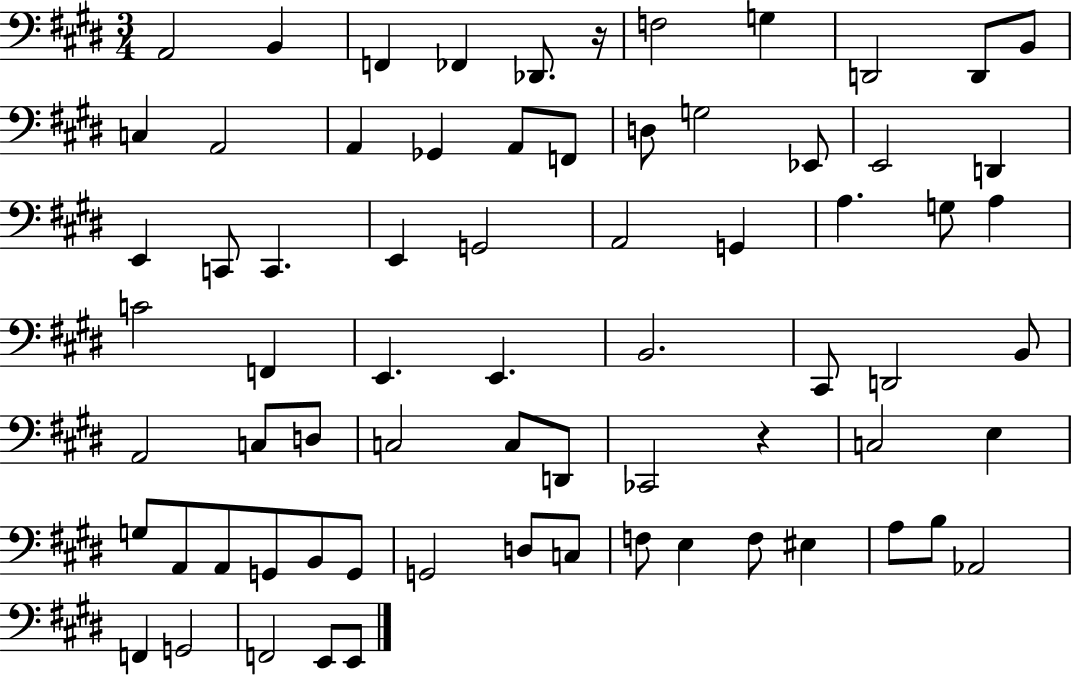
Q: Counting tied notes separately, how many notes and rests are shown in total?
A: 71